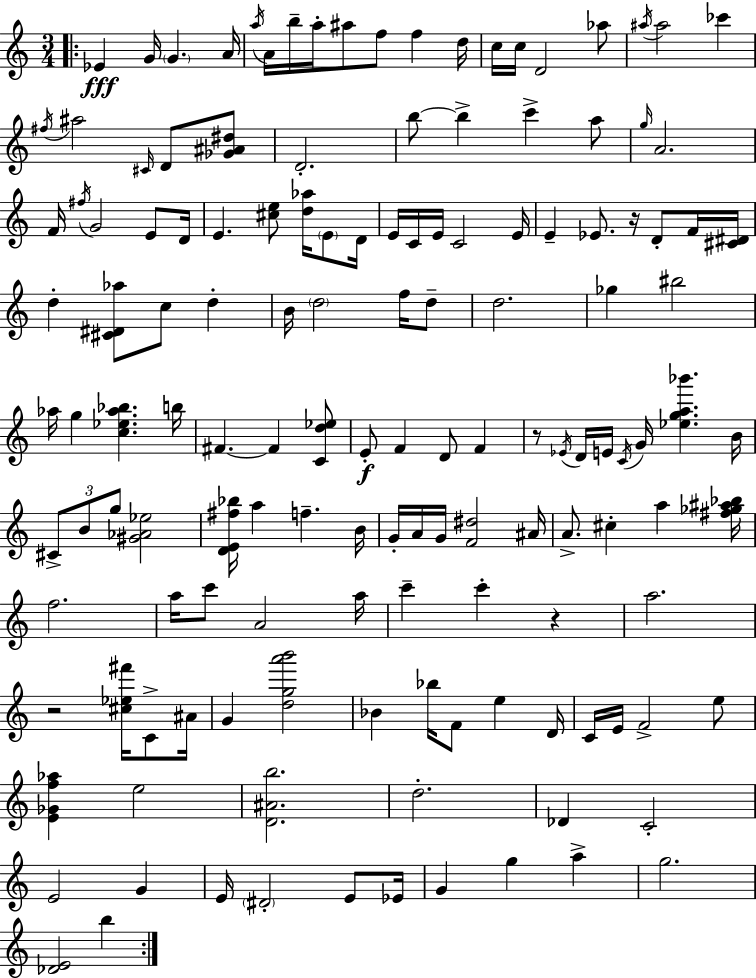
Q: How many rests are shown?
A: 4